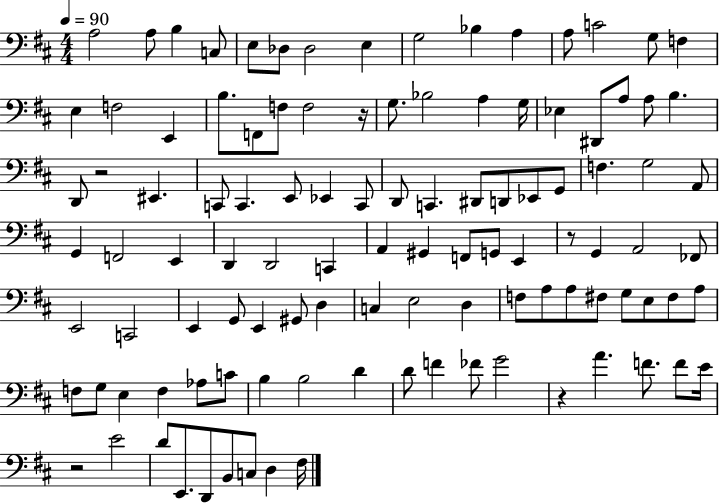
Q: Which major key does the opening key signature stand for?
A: D major